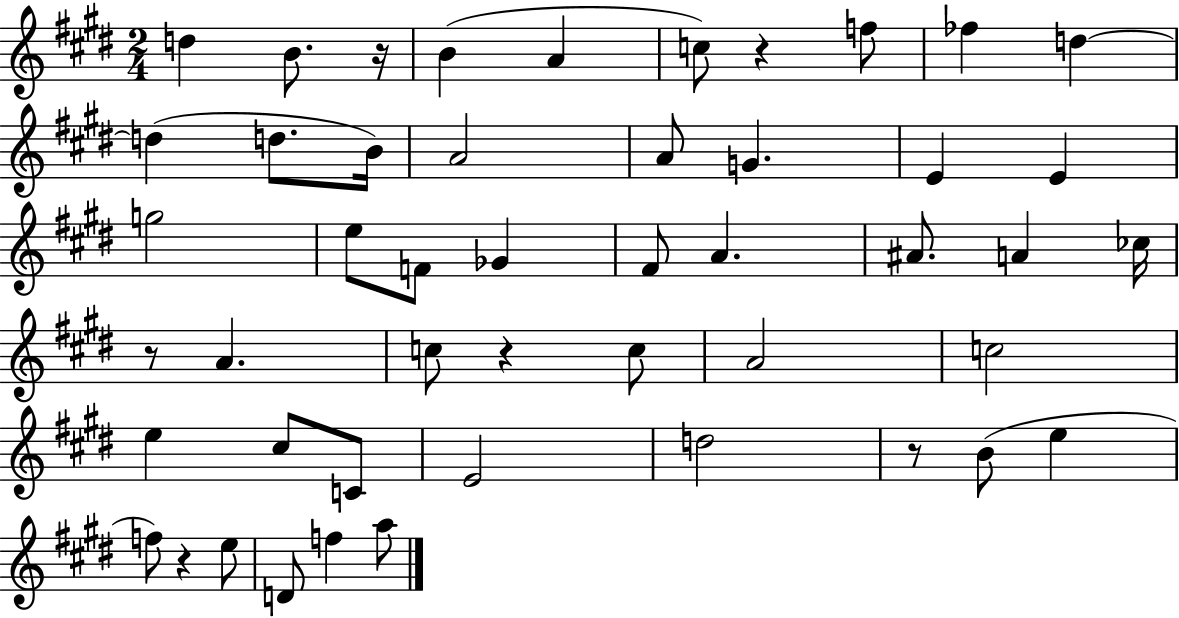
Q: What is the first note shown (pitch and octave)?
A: D5